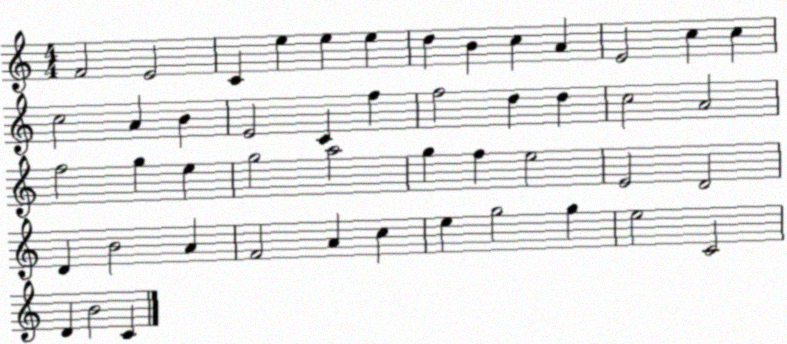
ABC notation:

X:1
T:
M:4/4
L:1/8
K:C
F4 E4 | C2 e2 e2 e2 | d2 B2 c2 A2 | E4 c2 c2 |
c4 A2 B2 | E4 C2 f2 | f4 d2 d2 | c4 A4 |
f4 g2 e2 | g4 a4 | g2 f2 e4 | E4 D4 |
D2 B4 A2 | F4 A2 c2 | e2 g4 g2 | e4 C4 |
D2 B4 C2 |]